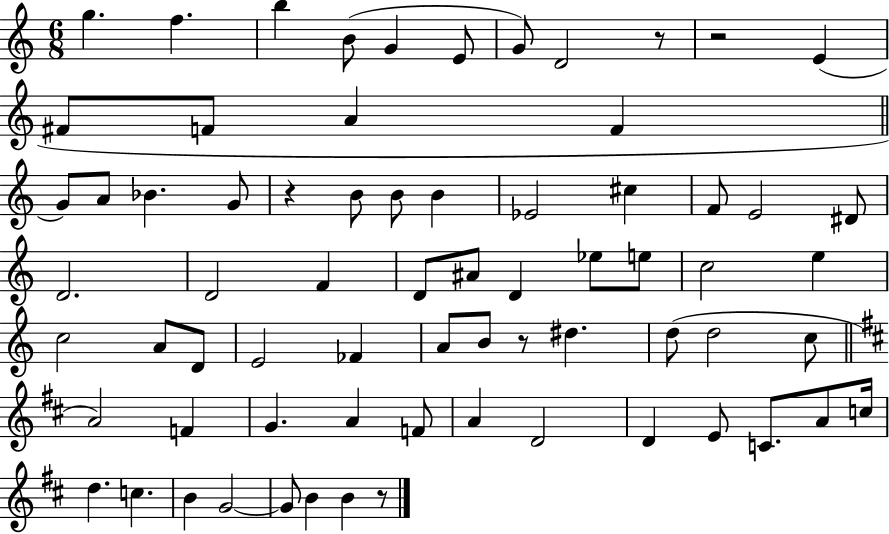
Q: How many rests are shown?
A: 5